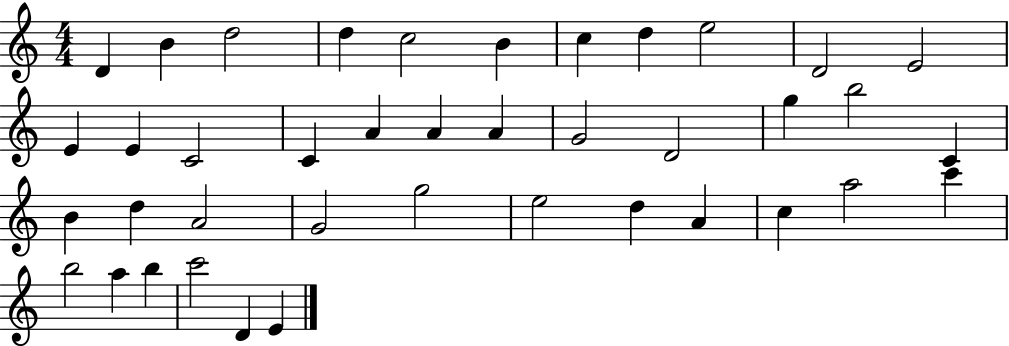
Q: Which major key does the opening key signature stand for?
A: C major